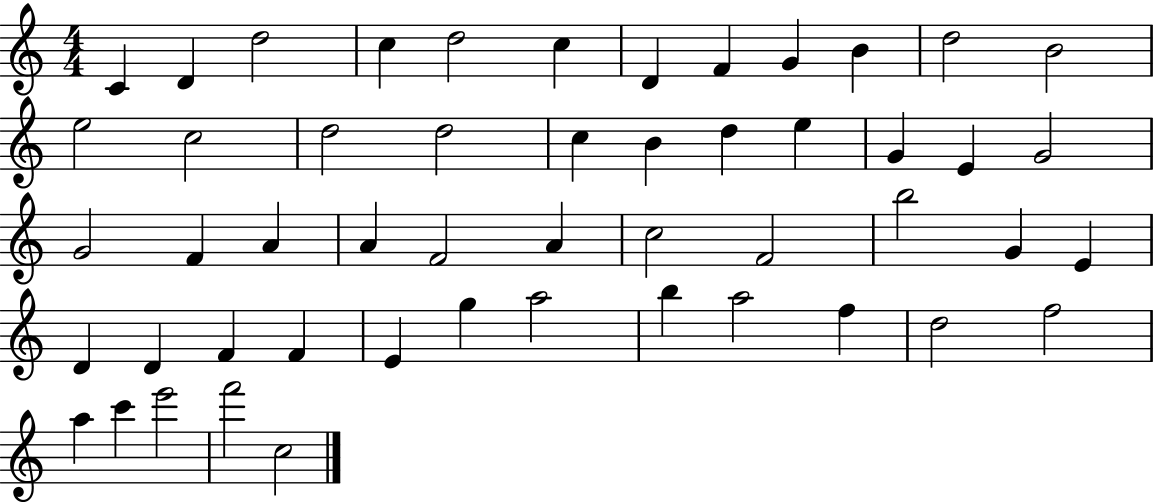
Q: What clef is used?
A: treble